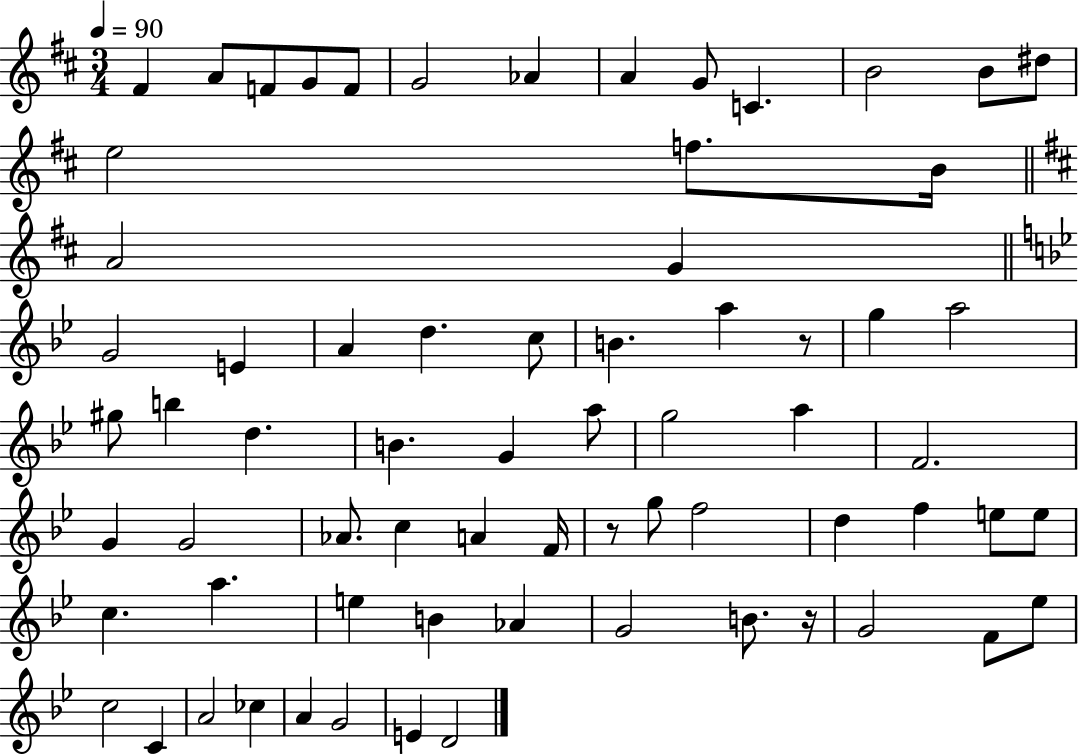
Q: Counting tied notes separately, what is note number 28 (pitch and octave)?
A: G#5